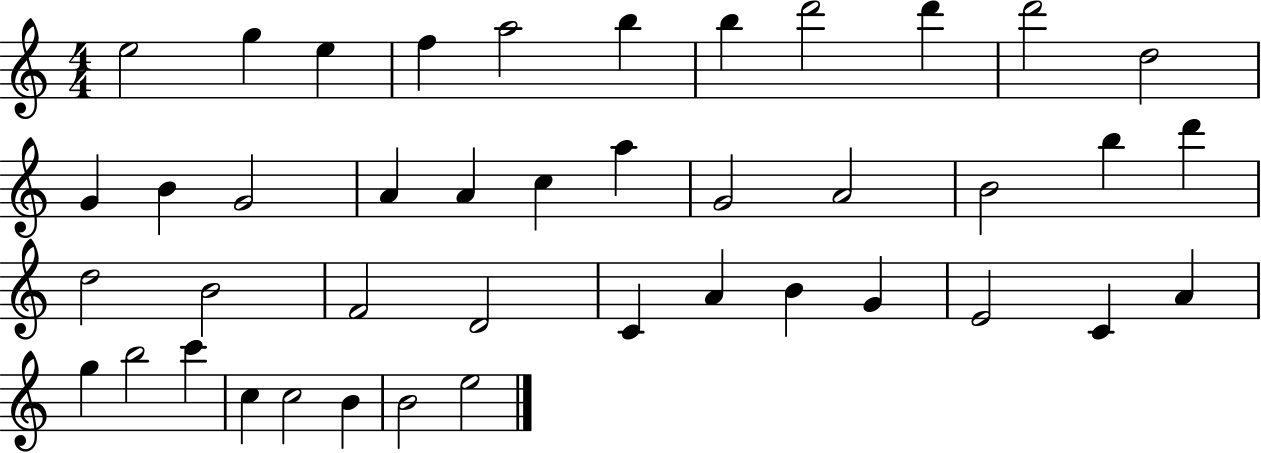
E5/h G5/q E5/q F5/q A5/h B5/q B5/q D6/h D6/q D6/h D5/h G4/q B4/q G4/h A4/q A4/q C5/q A5/q G4/h A4/h B4/h B5/q D6/q D5/h B4/h F4/h D4/h C4/q A4/q B4/q G4/q E4/h C4/q A4/q G5/q B5/h C6/q C5/q C5/h B4/q B4/h E5/h